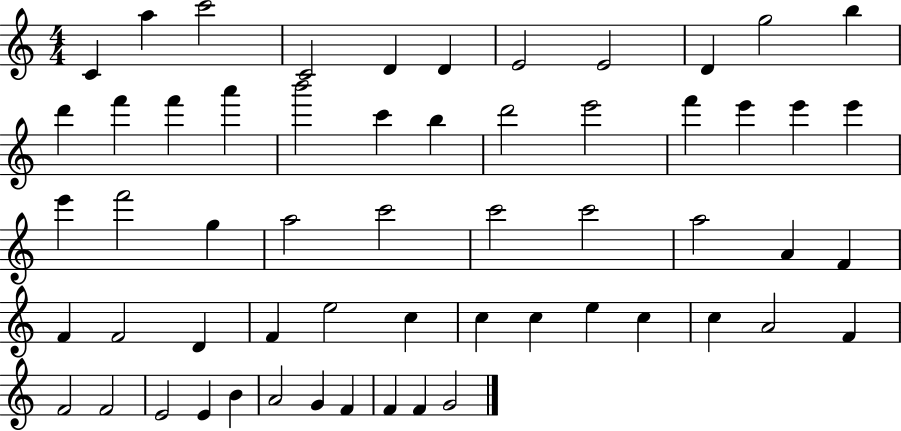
{
  \clef treble
  \numericTimeSignature
  \time 4/4
  \key c \major
  c'4 a''4 c'''2 | c'2 d'4 d'4 | e'2 e'2 | d'4 g''2 b''4 | \break d'''4 f'''4 f'''4 a'''4 | b'''2 c'''4 b''4 | d'''2 e'''2 | f'''4 e'''4 e'''4 e'''4 | \break e'''4 f'''2 g''4 | a''2 c'''2 | c'''2 c'''2 | a''2 a'4 f'4 | \break f'4 f'2 d'4 | f'4 e''2 c''4 | c''4 c''4 e''4 c''4 | c''4 a'2 f'4 | \break f'2 f'2 | e'2 e'4 b'4 | a'2 g'4 f'4 | f'4 f'4 g'2 | \break \bar "|."
}